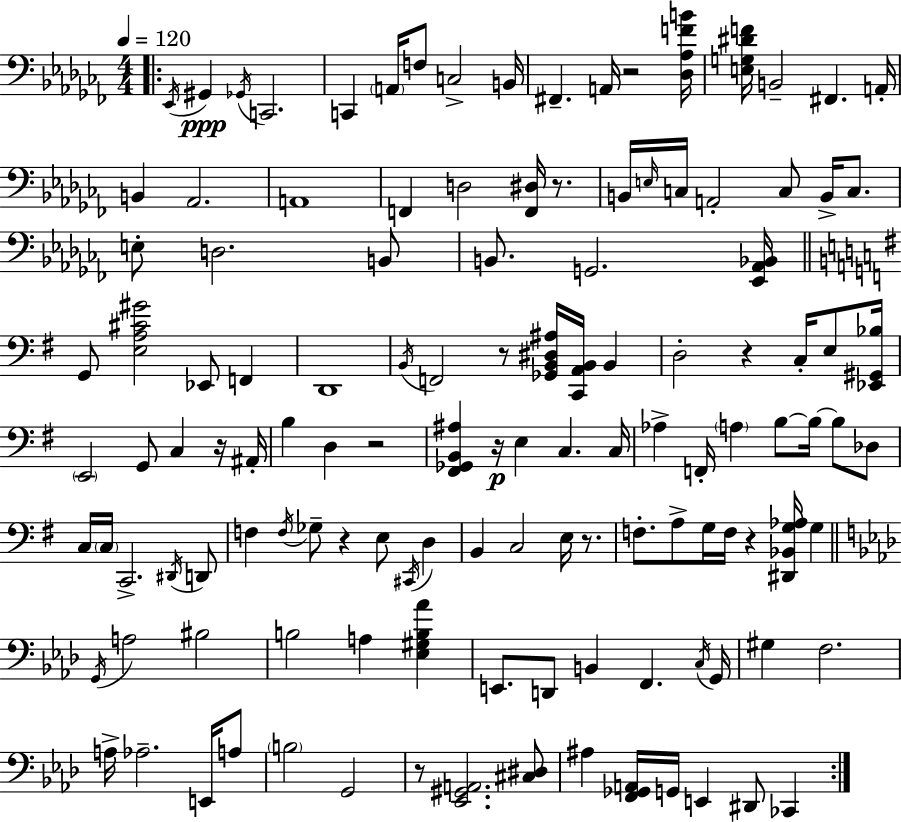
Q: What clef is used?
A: bass